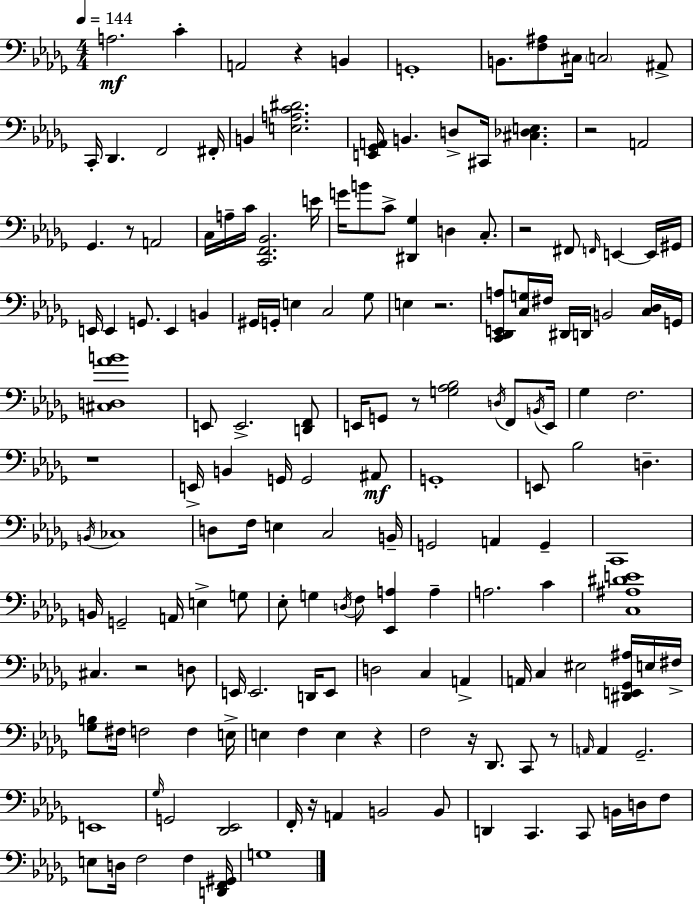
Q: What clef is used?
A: bass